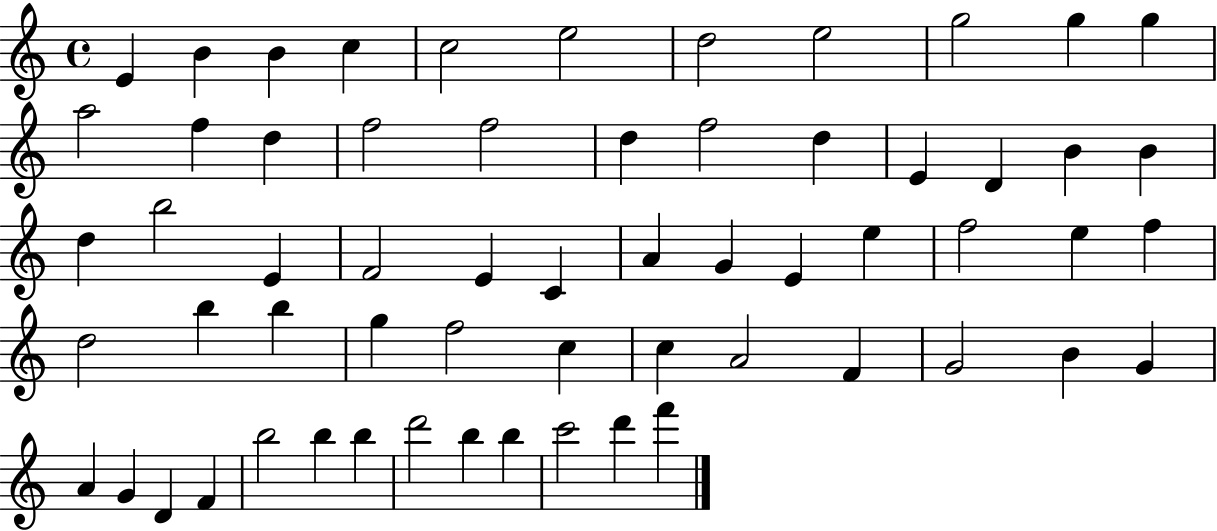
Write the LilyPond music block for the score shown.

{
  \clef treble
  \time 4/4
  \defaultTimeSignature
  \key c \major
  e'4 b'4 b'4 c''4 | c''2 e''2 | d''2 e''2 | g''2 g''4 g''4 | \break a''2 f''4 d''4 | f''2 f''2 | d''4 f''2 d''4 | e'4 d'4 b'4 b'4 | \break d''4 b''2 e'4 | f'2 e'4 c'4 | a'4 g'4 e'4 e''4 | f''2 e''4 f''4 | \break d''2 b''4 b''4 | g''4 f''2 c''4 | c''4 a'2 f'4 | g'2 b'4 g'4 | \break a'4 g'4 d'4 f'4 | b''2 b''4 b''4 | d'''2 b''4 b''4 | c'''2 d'''4 f'''4 | \break \bar "|."
}